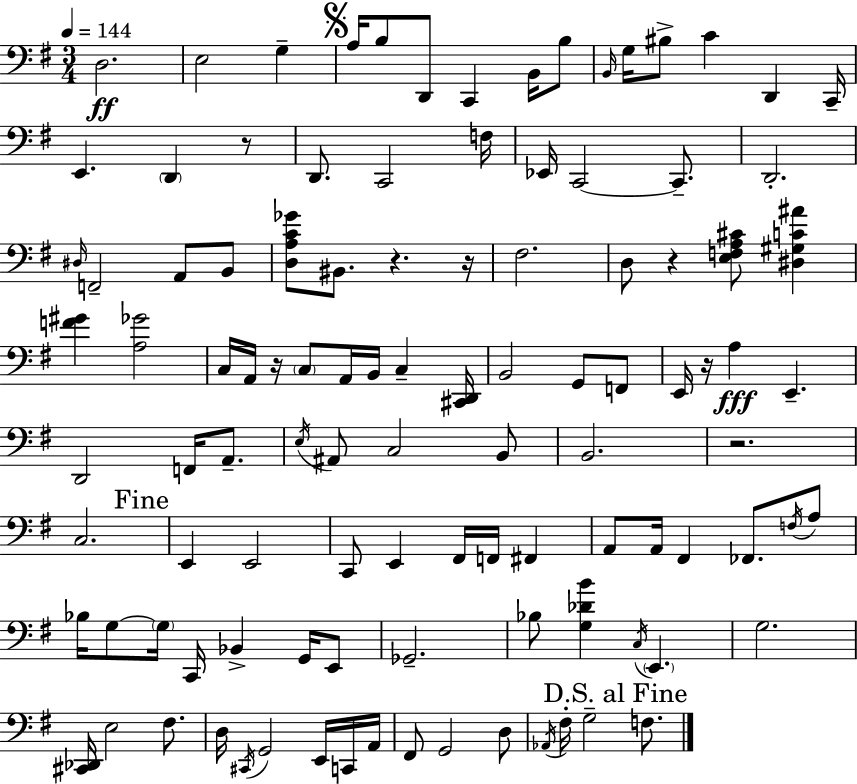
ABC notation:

X:1
T:
M:3/4
L:1/8
Q:1/4=144
K:G clef=bass
!ff!D,6 | E,4 !tenuto!G,2 !segno!| A,/2 B, D,, C,,2 B,,/2 B, | {B,,/2} G,/2 !accent!^B, C2 D,,2 !tenuto!C,,/2 |
E,,3 D,,2 z | D,,3/2 C,,4 =F,/2 | _E,,/2 C,,4- !tenuto!C,,3/2 | .D,,6 |
{^D,/2} !tenuto!=F,,4 A,, B,, | [D,A,C_G] ^B,,3/2 z3 z/2 | F,6 | D, z2 [E,=F,A,^C] [^D,^G,=C^A]2 |
[=F^G]2 [A,_G]4 | C,/2 A,,/2 z/2 C, A,,/2 B,,/2 !tenuto!C,2 [^C,,D,,]/2 | B,,4 G,, =F,, | E,,/2 z/2 !fff!A,2 !tenuto!E,,3 |
D,,4 =F,,/2 !tenuto!A,,3/2 | {/E,/2} ^A,, C,4 B,, | B,,6 | z6 |
C,6 "^Fine"| E,,2 E,,4 | C,, E,,2 F,,/2 =F,,/2 ^F,,2 | A,, A,,/2 F,,2 _F,,3/2 {/=F,/2} A, |
_B,/2 G,- G,/2 C,,/2 !accent!_B,,2 G,,/2 E,, | !tenuto!_G,,6 | _B, [G,_D=B]2 {/C,/2} E,,3 | G,6 |
[^C,,_D,,]/2 E,4 F,3/2 | D,/2 {/^C,,/2} G,,4 E,,/2 =C,,/2 A,,/2 | F,, G,,4 D, | {/_A,,/2} .F,/2 !tenuto!G,4 =F,3/2 "^D.S. al Fine"|]